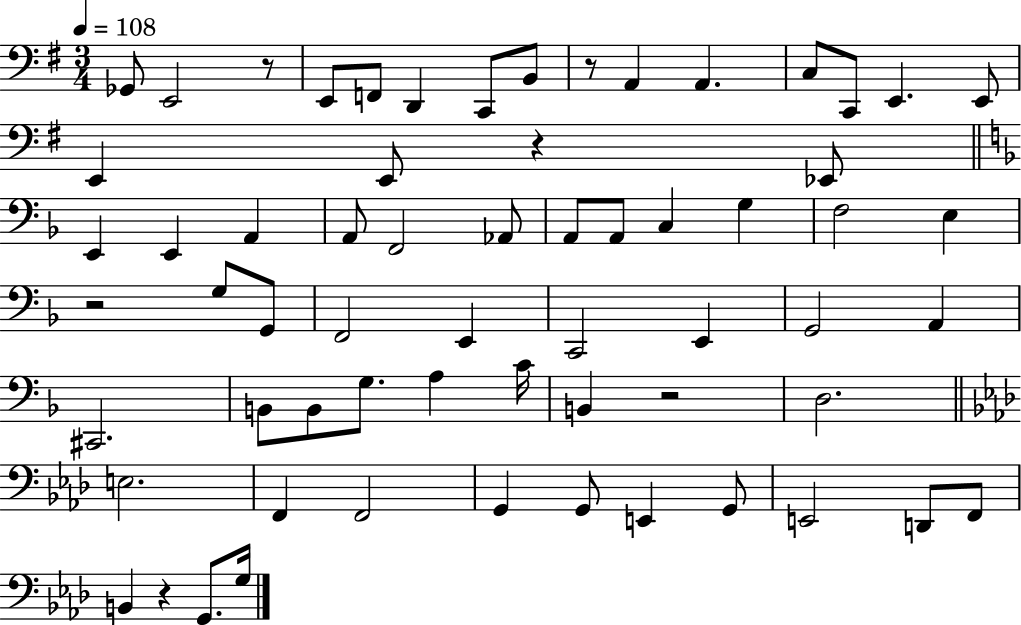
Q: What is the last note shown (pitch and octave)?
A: G3